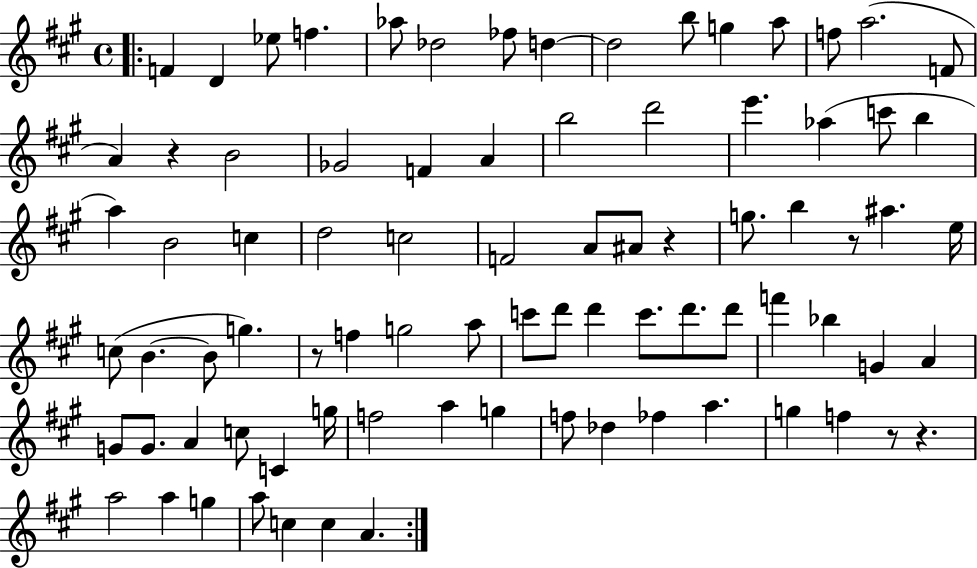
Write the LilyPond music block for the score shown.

{
  \clef treble
  \time 4/4
  \defaultTimeSignature
  \key a \major
  \repeat volta 2 { \bar ".|:" f'4 d'4 ees''8 f''4. | aes''8 des''2 fes''8 d''4~ | d''2 b''8 g''4 a''8 | f''8 a''2.( f'8 | \break a'4) r4 b'2 | ges'2 f'4 a'4 | b''2 d'''2 | e'''4. aes''4( c'''8 b''4 | \break a''4) b'2 c''4 | d''2 c''2 | f'2 a'8 ais'8 r4 | g''8. b''4 r8 ais''4. e''16 | \break c''8( b'4.~ b'8 g''4.) | r8 f''4 g''2 a''8 | c'''8 d'''8 d'''4 c'''8. d'''8. d'''8 | f'''4 bes''4 g'4 a'4 | \break g'8 g'8. a'4 c''8 c'4 g''16 | f''2 a''4 g''4 | f''8 des''4 fes''4 a''4. | g''4 f''4 r8 r4. | \break a''2 a''4 g''4 | a''8 c''4 c''4 a'4. | }
}